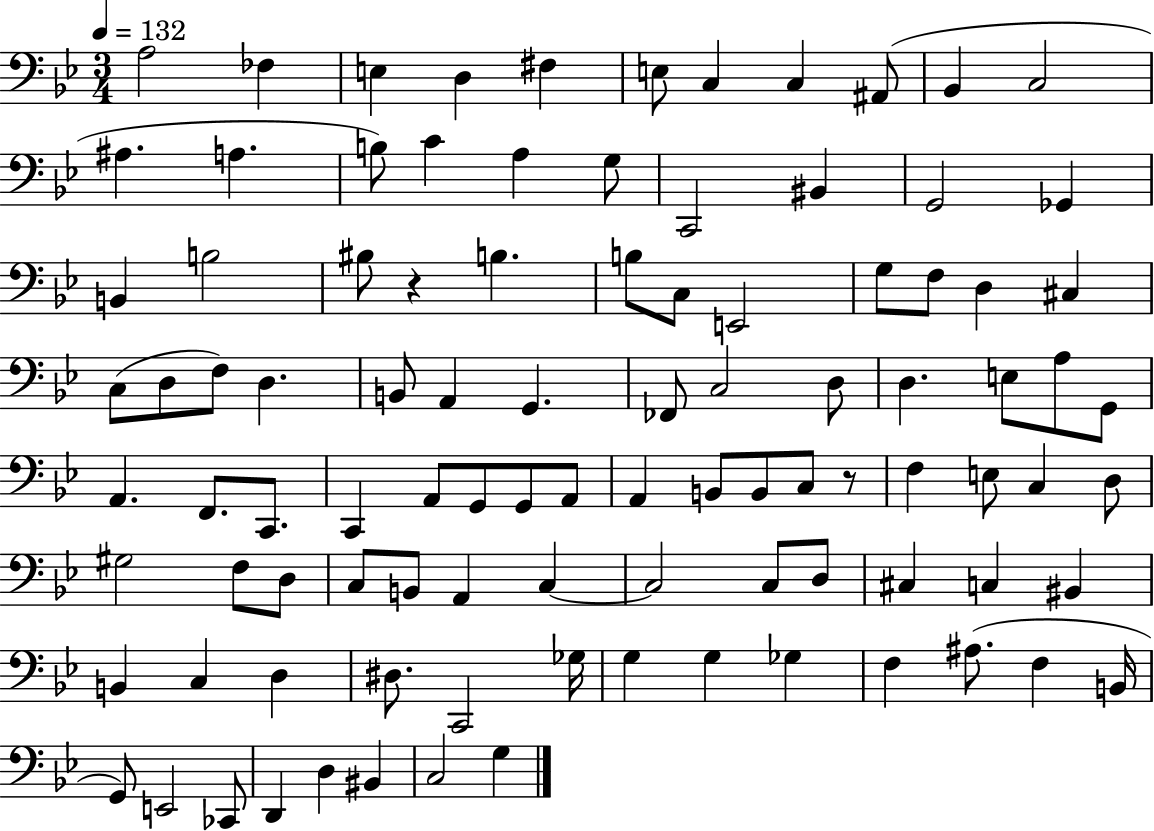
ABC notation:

X:1
T:
M:3/4
L:1/8
Q:1/4=132
K:Bb clef=bass
A,4 _F,2 | =E,2 D,2 ^F,2 | =E, C,2 C,2 (^A,, | B,,2 C,4 |
^A,3 =A,3 | =B,) C2 A,2 G, | C,,4 ^B,,2 | G,,4 _G,,2 |
=B,,2 =B,4 | ^B, z2 =B,3 | =B, C, =E,,4 | G, F, D,2 ^C,2 |
(C, D, F,) D,3 | =B,, A,,2 G,,3 | _F,, C,4 D, | D,3 =E, A, G,, |
A,,3 F,,3/2 C,,3/2 | C,,2 A,, G,, G,, A,, | A,,2 =B,, =B,, C, z | F,2 =E, C,2 D, |
^G,4 F, D, | C, =B,, A,,2 C,2- | C,4 C, D, | ^C,2 =C,2 ^B,,2 |
=B,,2 C,2 D,2 | ^D,3/2 C,,4 _G,/2 | G,2 G,2 _G,2 | F,2 (^A,3/2 F,2 =B,,/2 |
G,,) =E,,4 _C,, | D,,2 D,2 ^B,,2 | C,4 G,2 |]